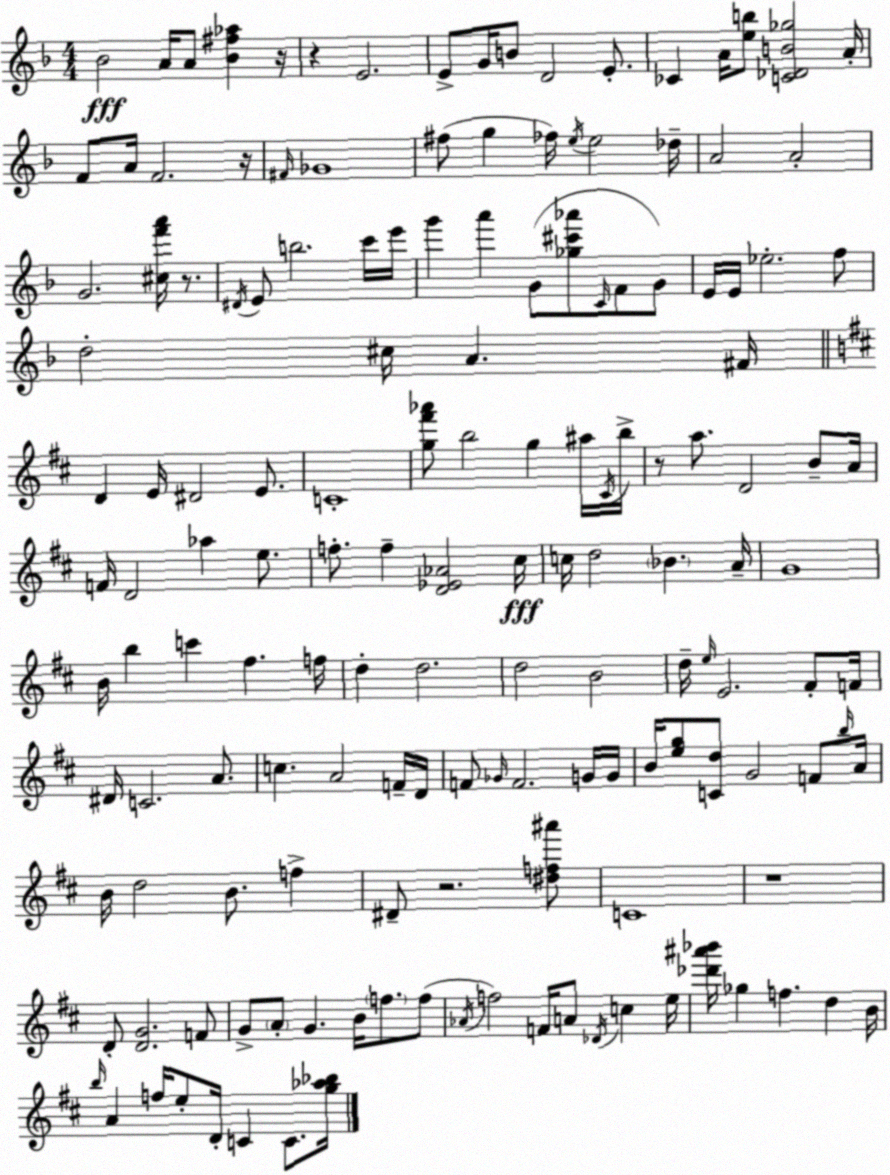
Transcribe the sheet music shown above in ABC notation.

X:1
T:
M:4/4
L:1/8
K:F
!fff!B4 A/2 A [B^f_a]2 z/2 | z2 E6 | !accent!E G/2 =B D4 .E3/2 | _C2 A/2 [e=b] [=C_D=B_g]4 .A/2 |
F A/2 F6 z/2 | {^F/2} _G8 | (^f g2 _f/2) {/e/2} e4 !tenuto!_d/2 | A4 .A4 |
G6 [^cf'a']/2 z3/2 | {/^D/2} E =b6 c'/2 e'/2 | g'2 a'2 (G [_g^c'_a'] {=C/2} F =G) | E/2 E/2 ._e6 f |
.d4 ^c/2 A3 ^F/2 ||
K:D
D2 E/2 ^D4 E3/2 | .=C8 | [gf'_a'] b4 g2 ^a/2 {/C/2} !accent!b/2 | z a3/2 D4 !tenuto!B A/2 |
=F/2 D4 _a2 e3/2 | .=f3/2 !tenuto!=f2 [D_E_A]4 !fff!c/2 | =c/2 d4 _B3 !tenuto!A/2 | G8 |
B/2 b2 =c'2 f3 =f/2 | .d2 d6 | d4 B4 | !tenuto!d/2 {e/2} E6 .F =F/2 |
^D/2 =C6 A3/2 | =c3 A4 !tenuto!=F/2 D/2 | =F {_G/2} =F6 =G/2 =G/2 | B/2 [eg] [=Cd] G4 =F {b/2} A/2 |
B/2 d4 B3/2 !accent!=f2 | !tenuto!^D z6 [^d=f^a'] | =C8 | z8 |
.D [DG]6 =F | !accent!G .A G3 B/2 =f3/2 (=f | {/_A/2} =f4) =F/2 =A {/_D/2} =c2 e/2 | [_d'^a'_b']/2 _g2 =f3 =d2 =B/2 |
{b/2} A2 =f/2 .e .D/2 =C2 =C3/2 [g_a_b]/2 |]